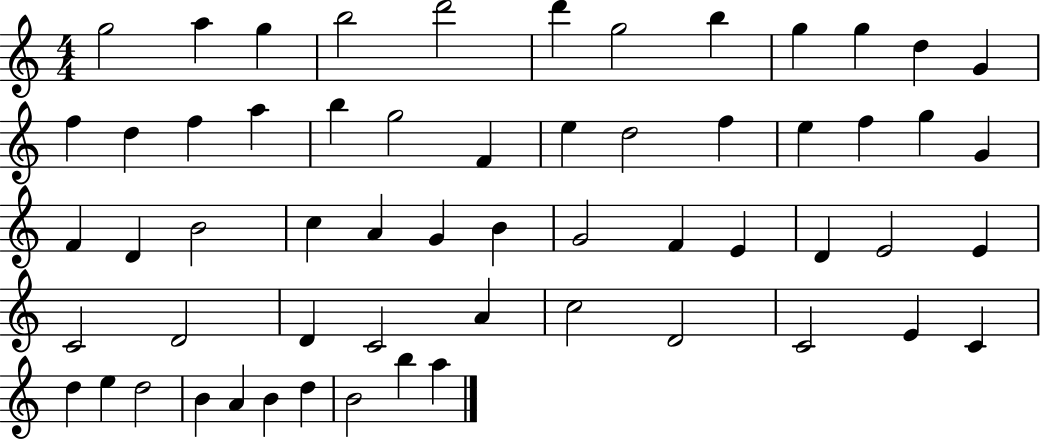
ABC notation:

X:1
T:
M:4/4
L:1/8
K:C
g4 a2 g2 | b4 d'4 | d'2 g4 b2 | g2 g2 d2 G2 |
f2 d2 f2 a2 | b2 g4 F2 | e2 d4 f2 | e2 f2 g2 G2 |
F2 D2 B4 | c2 A2 G2 B2 | G4 F2 E2 | D2 E4 E2 |
C4 D4 | D2 C4 A2 | c4 D4 | C4 E2 C2 |
d2 e2 d4 | B2 A2 B2 d2 | B4 b2 a2 |]